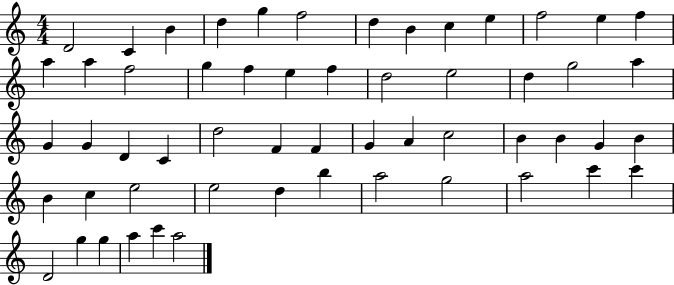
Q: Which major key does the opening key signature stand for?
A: C major